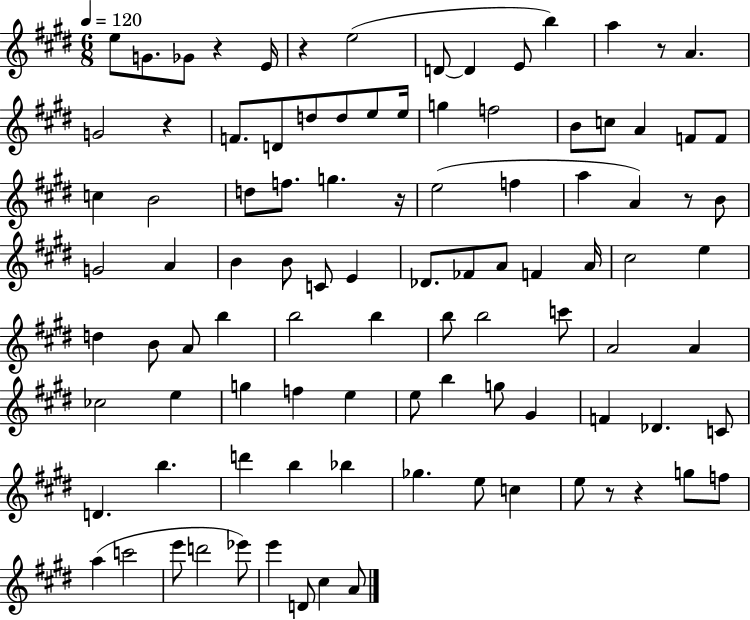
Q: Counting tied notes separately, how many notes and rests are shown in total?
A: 99